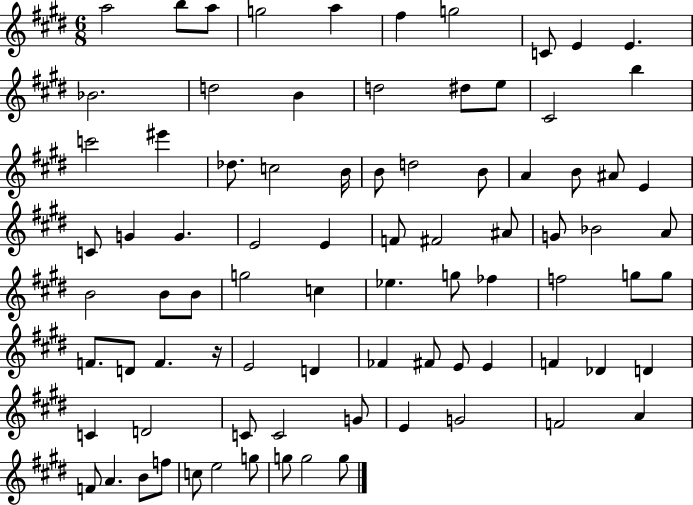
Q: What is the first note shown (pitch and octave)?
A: A5